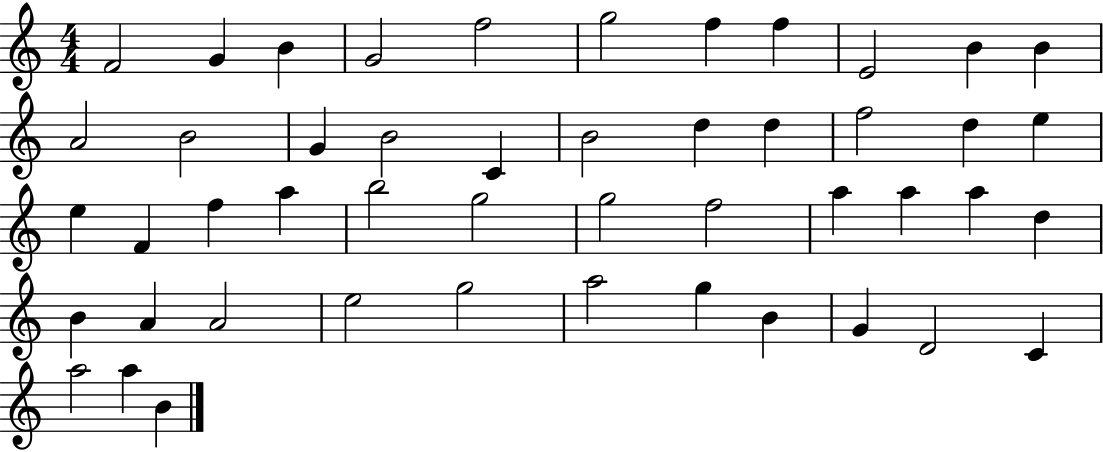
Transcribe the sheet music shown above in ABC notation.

X:1
T:
M:4/4
L:1/8
K:C
F4 G2 B2 | G4 f4 | g4 f2 f2 | E4 B2 B2 |
A4 B4 | G2 B4 C2 | B4 d2 d2 | f4 d2 e2 |
e2 F2 f2 a2 | b4 g4 | g4 f4 | a2 a2 a2 d2 |
B2 A2 A4 | e4 g4 | a4 g2 B2 | G2 D4 C2 |
a4 a2 B2 |]